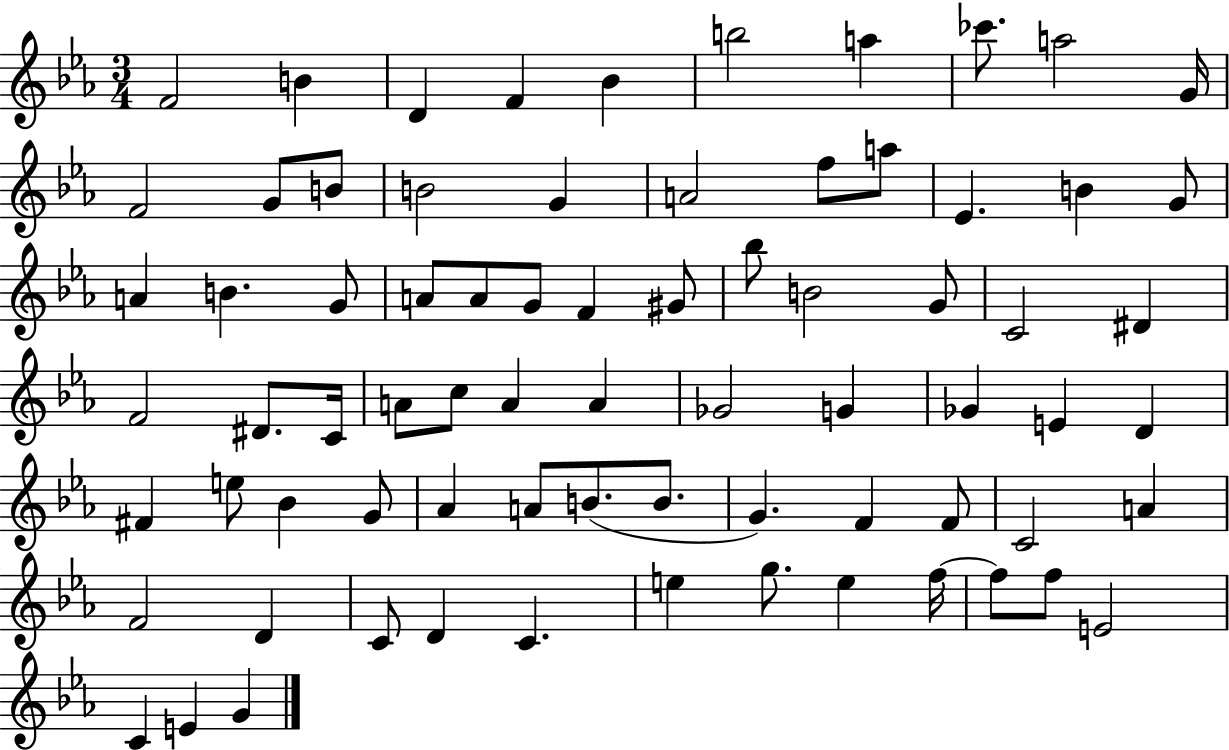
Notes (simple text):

F4/h B4/q D4/q F4/q Bb4/q B5/h A5/q Cb6/e. A5/h G4/s F4/h G4/e B4/e B4/h G4/q A4/h F5/e A5/e Eb4/q. B4/q G4/e A4/q B4/q. G4/e A4/e A4/e G4/e F4/q G#4/e Bb5/e B4/h G4/e C4/h D#4/q F4/h D#4/e. C4/s A4/e C5/e A4/q A4/q Gb4/h G4/q Gb4/q E4/q D4/q F#4/q E5/e Bb4/q G4/e Ab4/q A4/e B4/e. B4/e. G4/q. F4/q F4/e C4/h A4/q F4/h D4/q C4/e D4/q C4/q. E5/q G5/e. E5/q F5/s F5/e F5/e E4/h C4/q E4/q G4/q